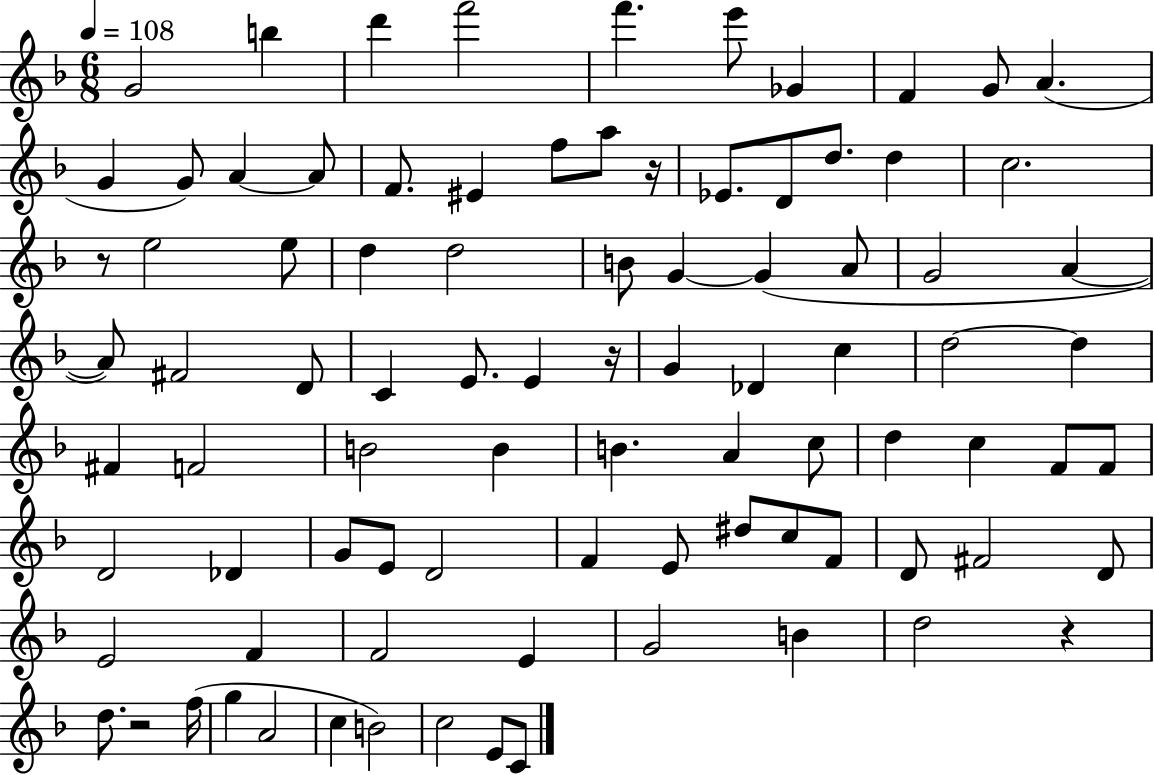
{
  \clef treble
  \numericTimeSignature
  \time 6/8
  \key f \major
  \tempo 4 = 108
  g'2 b''4 | d'''4 f'''2 | f'''4. e'''8 ges'4 | f'4 g'8 a'4.( | \break g'4 g'8) a'4~ a'8 | f'8. eis'4 f''8 a''8 r16 | ees'8. d'8 d''8. d''4 | c''2. | \break r8 e''2 e''8 | d''4 d''2 | b'8 g'4~ g'4( a'8 | g'2 a'4~ | \break a'8) fis'2 d'8 | c'4 e'8. e'4 r16 | g'4 des'4 c''4 | d''2~ d''4 | \break fis'4 f'2 | b'2 b'4 | b'4. a'4 c''8 | d''4 c''4 f'8 f'8 | \break d'2 des'4 | g'8 e'8 d'2 | f'4 e'8 dis''8 c''8 f'8 | d'8 fis'2 d'8 | \break e'2 f'4 | f'2 e'4 | g'2 b'4 | d''2 r4 | \break d''8. r2 f''16( | g''4 a'2 | c''4 b'2) | c''2 e'8 c'8 | \break \bar "|."
}